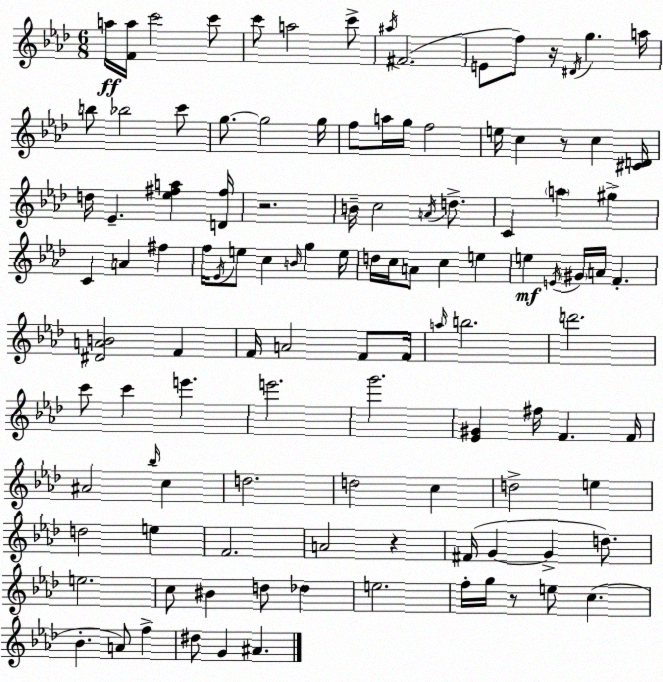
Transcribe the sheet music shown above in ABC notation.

X:1
T:
M:6/8
L:1/8
K:Ab
!ff!=a/2 [F=a]/2 c'4 c' | c' =a4 !accent!c' | {/^a/2} (^F6 | =E f) z/2 {/^D/2} g3 =a/2 |
=b _b4 c' | g3/2- g4 g/2 | f =a/2 g/2 f4 | =e/2 c2 z c2 [^C=D]/2 |
=d/2 !tenuto!E3 [e^f=a]2 [=D^f]/2 | z6 | !tenuto!=B/2 c4 {/=A/2} !accent!=d3/2 | C2 =a2 !accent!^g2 |
C2 =A2 ^f2 | f/2 {/E/2} =e c2 {=B/2} g2 =e/2 | =d/2 c/2 =A c2 =e2 | !mf!=e2 {/=E/2} ^G/2 =A/2 .F3 |
[^D=A=B]4 F2 | F/2 =A4 F F/2 | {=a/2} =b6 | =d'6 |
c' c'2 =e'3 | =e'6 | g'6 | [E^G]2 ^f/2 =F3 =F/2 |
^A4 {b/2} c2 | =d6 | =d4 c2 | !accent!=d4 =e2 |
=d4 =e2 | F6 | =A4 z2 | (^F/2 G2- !accent!G2 =d3/2) |
=e6 | c ^B2 =d _d2 | =e6 | .f/2 g/2 z =e (c3 |
.B3 =A) !accent!f2 | ^d G2 ^A3 |]